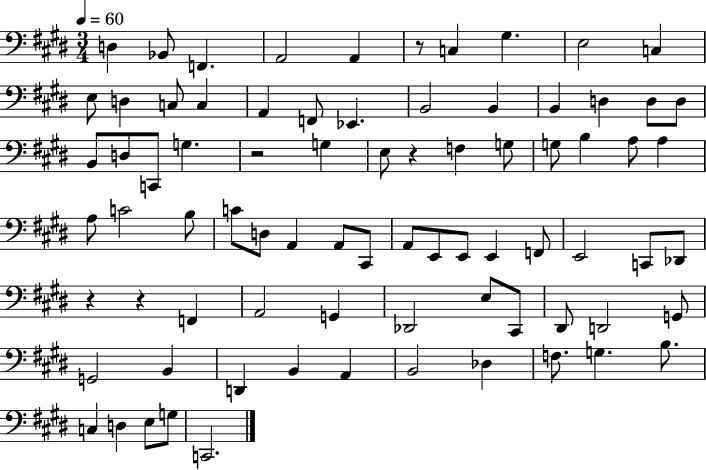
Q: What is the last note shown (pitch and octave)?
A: C2